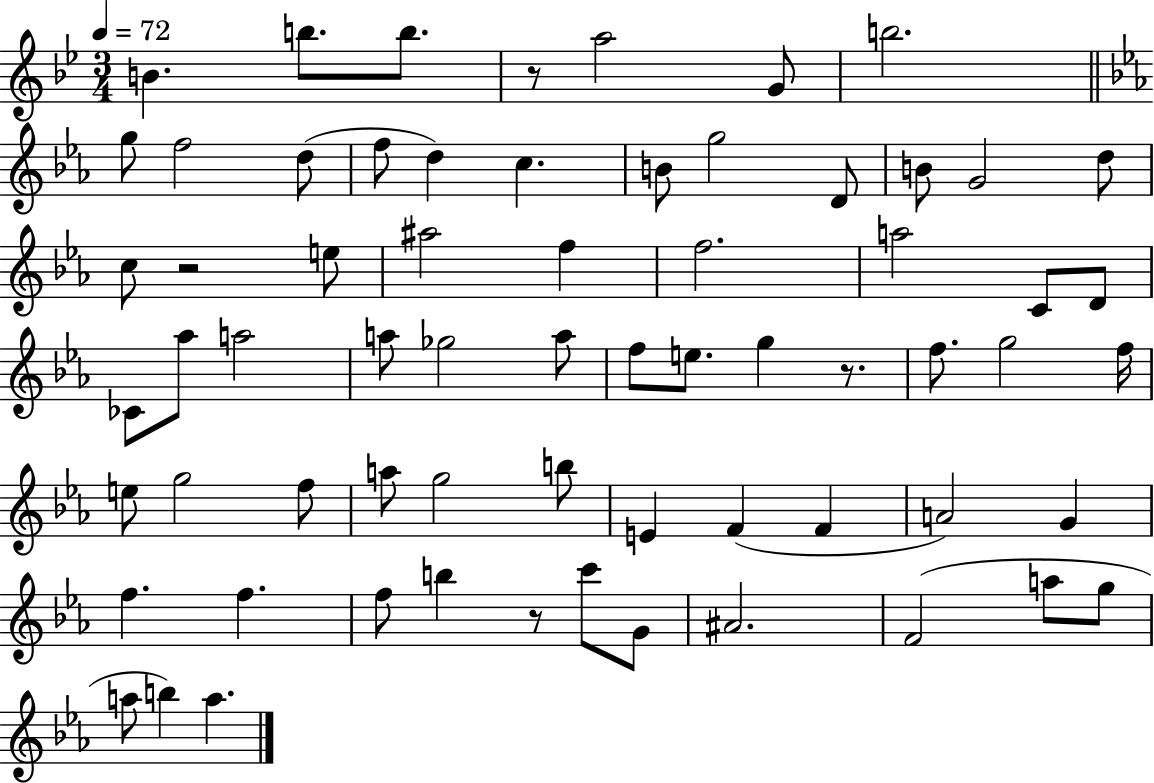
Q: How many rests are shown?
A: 4